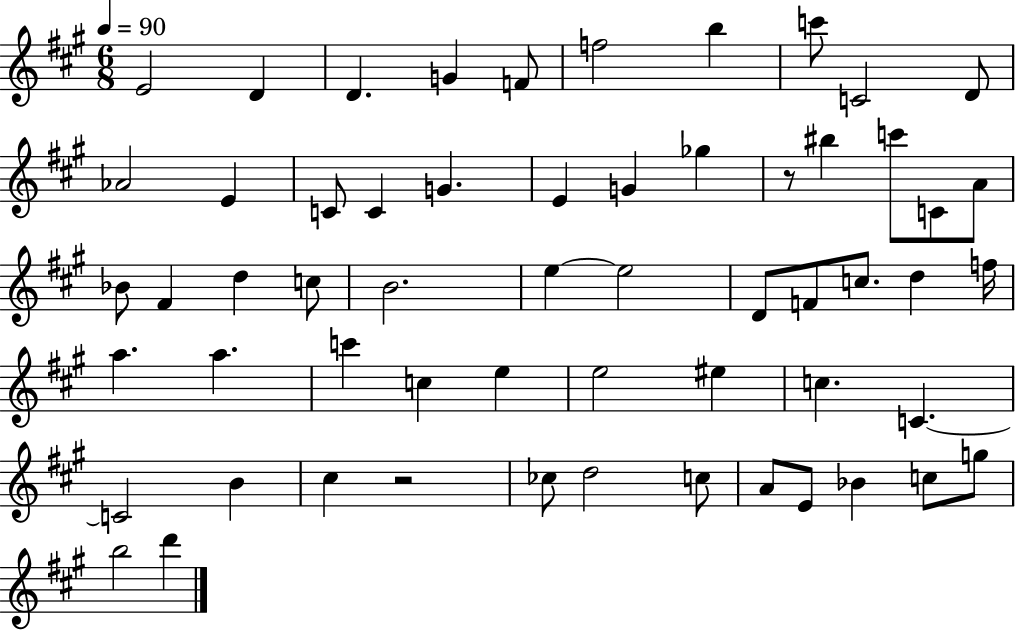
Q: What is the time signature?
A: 6/8